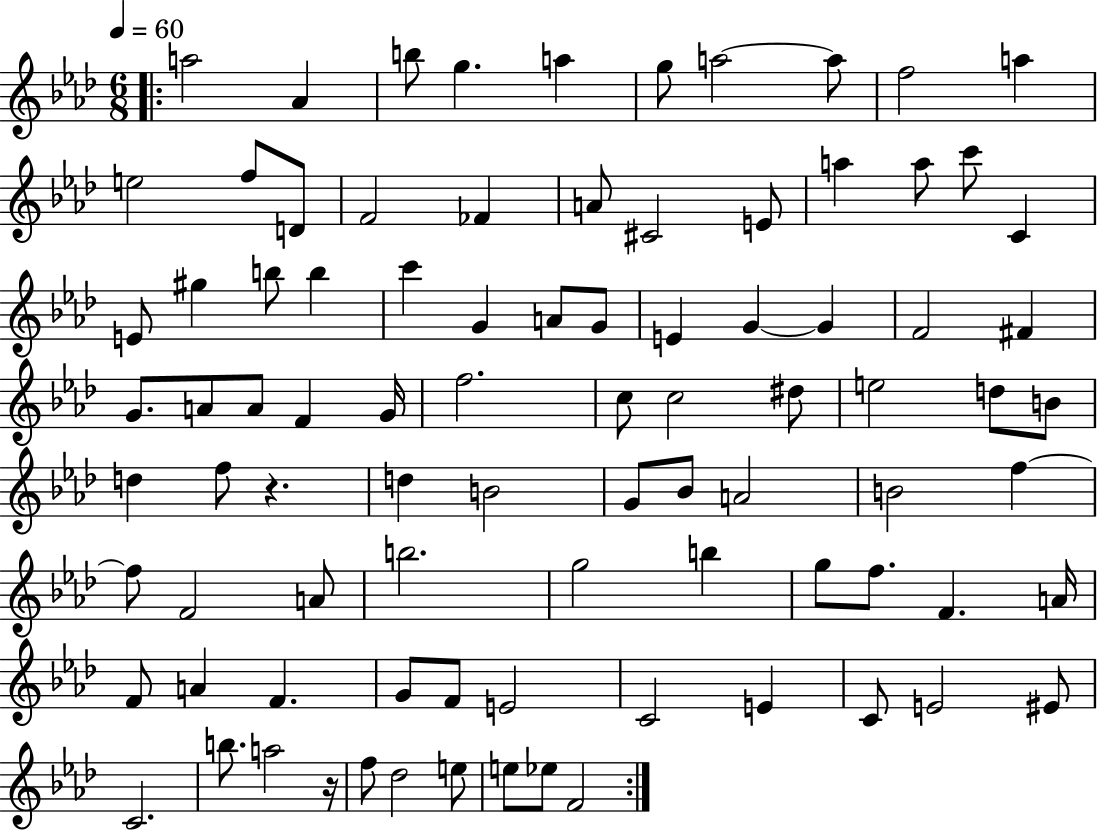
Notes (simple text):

A5/h Ab4/q B5/e G5/q. A5/q G5/e A5/h A5/e F5/h A5/q E5/h F5/e D4/e F4/h Fb4/q A4/e C#4/h E4/e A5/q A5/e C6/e C4/q E4/e G#5/q B5/e B5/q C6/q G4/q A4/e G4/e E4/q G4/q G4/q F4/h F#4/q G4/e. A4/e A4/e F4/q G4/s F5/h. C5/e C5/h D#5/e E5/h D5/e B4/e D5/q F5/e R/q. D5/q B4/h G4/e Bb4/e A4/h B4/h F5/q F5/e F4/h A4/e B5/h. G5/h B5/q G5/e F5/e. F4/q. A4/s F4/e A4/q F4/q. G4/e F4/e E4/h C4/h E4/q C4/e E4/h E#4/e C4/h. B5/e. A5/h R/s F5/e Db5/h E5/e E5/e Eb5/e F4/h